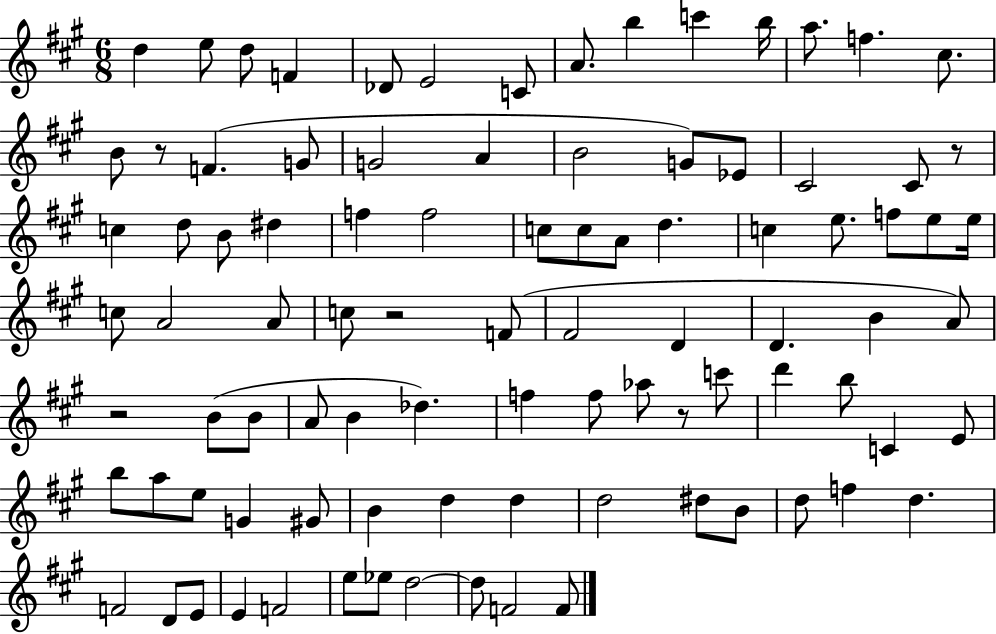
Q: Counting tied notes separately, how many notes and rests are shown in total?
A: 92